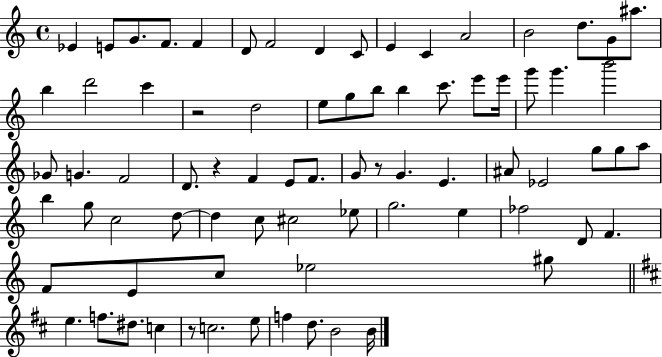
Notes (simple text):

Eb4/q E4/e G4/e. F4/e. F4/q D4/e F4/h D4/q C4/e E4/q C4/q A4/h B4/h D5/e. G4/e A#5/e. B5/q D6/h C6/q R/h D5/h E5/e G5/e B5/e B5/q C6/e. E6/e E6/s G6/e G6/q. B6/h Gb4/e G4/q. F4/h D4/e. R/q F4/q E4/e F4/e. G4/e R/e G4/q. E4/q. A#4/e Eb4/h G5/e G5/e A5/e B5/q G5/e C5/h D5/e D5/q C5/e C#5/h Eb5/e G5/h. E5/q Fb5/h D4/e F4/q. F4/e E4/e C5/e Eb5/h G#5/e E5/q. F5/e. D#5/e. C5/q R/e C5/h. E5/e F5/q D5/e. B4/h B4/s